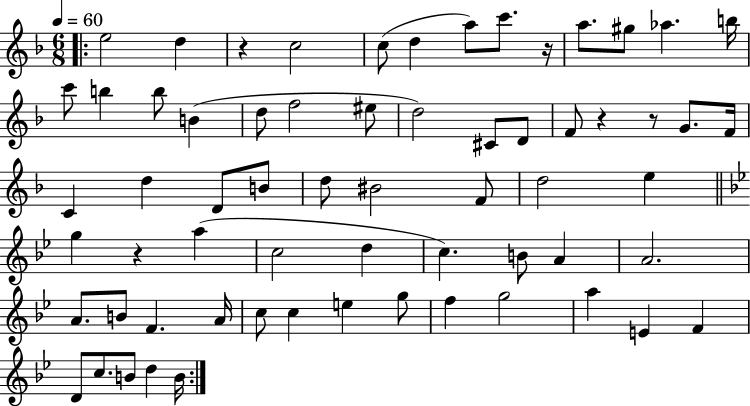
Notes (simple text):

E5/h D5/q R/q C5/h C5/e D5/q A5/e C6/e. R/s A5/e. G#5/e Ab5/q. B5/s C6/e B5/q B5/e B4/q D5/e F5/h E#5/e D5/h C#4/e D4/e F4/e R/q R/e G4/e. F4/s C4/q D5/q D4/e B4/e D5/e B#4/h F4/e D5/h E5/q G5/q R/q A5/q C5/h D5/q C5/q. B4/e A4/q A4/h. A4/e. B4/e F4/q. A4/s C5/e C5/q E5/q G5/e F5/q G5/h A5/q E4/q F4/q D4/e C5/e. B4/e D5/q B4/s